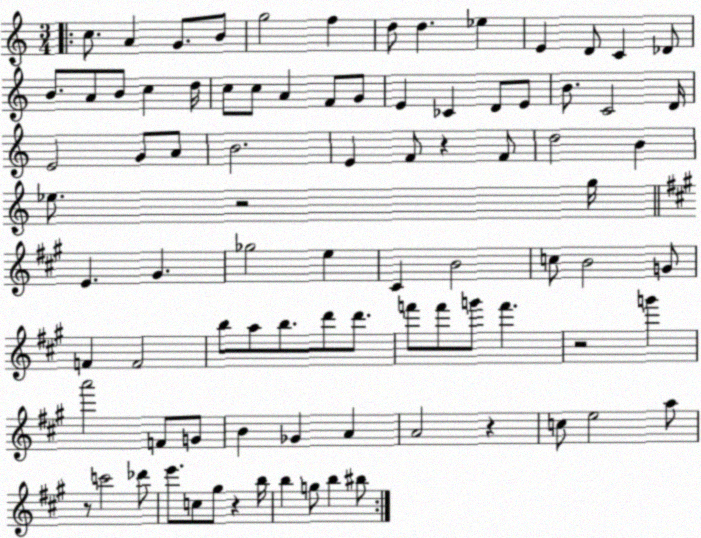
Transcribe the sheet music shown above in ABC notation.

X:1
T:
M:3/4
L:1/8
K:C
|: c3/2 A2 G3/2 B | g4 f2 | d d3 _e2 | E2 D C2 _D |
B3/2 A B c2 d/2 | c c A2 F G | E2 _C2 D E | B3/2 C4 D/2 |
E4 G A | B6 | E2 F z2 F | d4 B2 |
_e3/2 z4 g/2 ||
K:A
E3 G3 | _g4 e2 | C2 B4 | =c B4 =G |
=F2 =F4 | b a b3/2 d' d'3/2 | =f' =f' =g' =f'3 | z4 =g'2 |
a'4 =F =G | B2 _G2 A2 | A4 z2 | =c e4 a |
z =c'4 _d' | e'3/2 =c g z2 b/2 | b2 =g b2 ^b :|